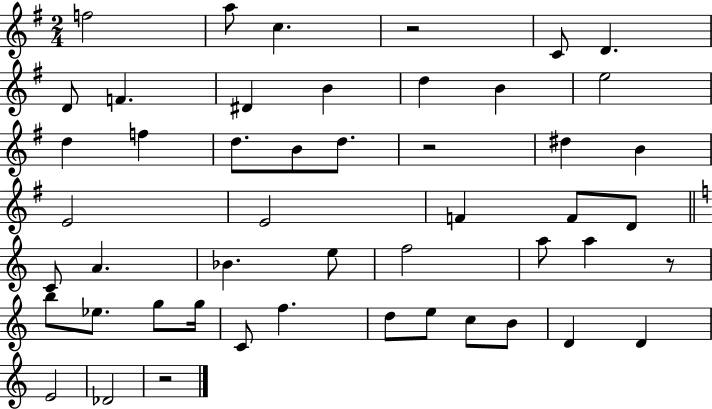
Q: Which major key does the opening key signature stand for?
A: G major